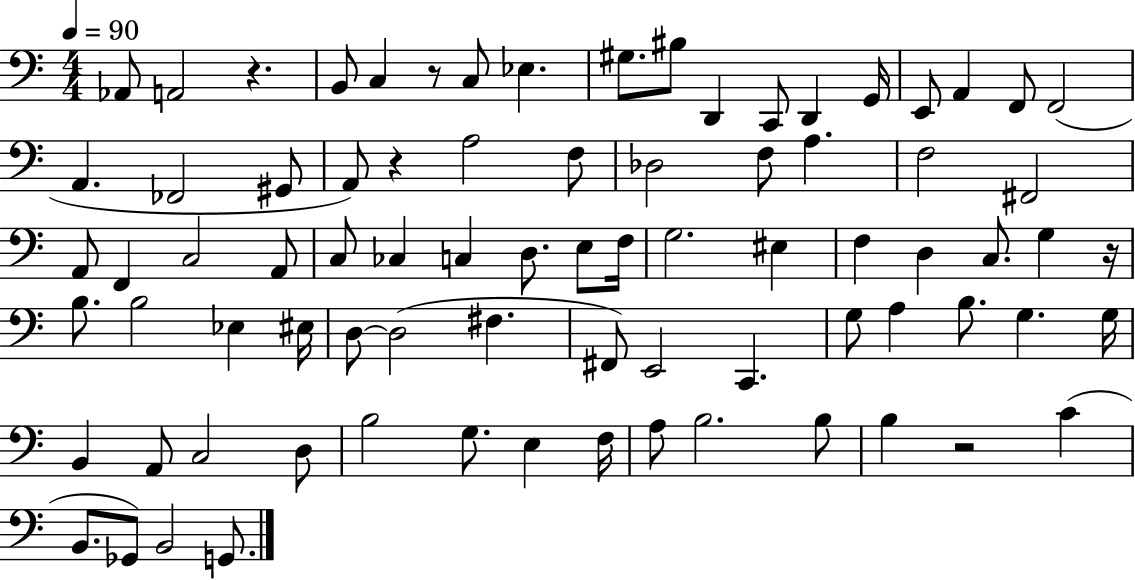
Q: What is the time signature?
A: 4/4